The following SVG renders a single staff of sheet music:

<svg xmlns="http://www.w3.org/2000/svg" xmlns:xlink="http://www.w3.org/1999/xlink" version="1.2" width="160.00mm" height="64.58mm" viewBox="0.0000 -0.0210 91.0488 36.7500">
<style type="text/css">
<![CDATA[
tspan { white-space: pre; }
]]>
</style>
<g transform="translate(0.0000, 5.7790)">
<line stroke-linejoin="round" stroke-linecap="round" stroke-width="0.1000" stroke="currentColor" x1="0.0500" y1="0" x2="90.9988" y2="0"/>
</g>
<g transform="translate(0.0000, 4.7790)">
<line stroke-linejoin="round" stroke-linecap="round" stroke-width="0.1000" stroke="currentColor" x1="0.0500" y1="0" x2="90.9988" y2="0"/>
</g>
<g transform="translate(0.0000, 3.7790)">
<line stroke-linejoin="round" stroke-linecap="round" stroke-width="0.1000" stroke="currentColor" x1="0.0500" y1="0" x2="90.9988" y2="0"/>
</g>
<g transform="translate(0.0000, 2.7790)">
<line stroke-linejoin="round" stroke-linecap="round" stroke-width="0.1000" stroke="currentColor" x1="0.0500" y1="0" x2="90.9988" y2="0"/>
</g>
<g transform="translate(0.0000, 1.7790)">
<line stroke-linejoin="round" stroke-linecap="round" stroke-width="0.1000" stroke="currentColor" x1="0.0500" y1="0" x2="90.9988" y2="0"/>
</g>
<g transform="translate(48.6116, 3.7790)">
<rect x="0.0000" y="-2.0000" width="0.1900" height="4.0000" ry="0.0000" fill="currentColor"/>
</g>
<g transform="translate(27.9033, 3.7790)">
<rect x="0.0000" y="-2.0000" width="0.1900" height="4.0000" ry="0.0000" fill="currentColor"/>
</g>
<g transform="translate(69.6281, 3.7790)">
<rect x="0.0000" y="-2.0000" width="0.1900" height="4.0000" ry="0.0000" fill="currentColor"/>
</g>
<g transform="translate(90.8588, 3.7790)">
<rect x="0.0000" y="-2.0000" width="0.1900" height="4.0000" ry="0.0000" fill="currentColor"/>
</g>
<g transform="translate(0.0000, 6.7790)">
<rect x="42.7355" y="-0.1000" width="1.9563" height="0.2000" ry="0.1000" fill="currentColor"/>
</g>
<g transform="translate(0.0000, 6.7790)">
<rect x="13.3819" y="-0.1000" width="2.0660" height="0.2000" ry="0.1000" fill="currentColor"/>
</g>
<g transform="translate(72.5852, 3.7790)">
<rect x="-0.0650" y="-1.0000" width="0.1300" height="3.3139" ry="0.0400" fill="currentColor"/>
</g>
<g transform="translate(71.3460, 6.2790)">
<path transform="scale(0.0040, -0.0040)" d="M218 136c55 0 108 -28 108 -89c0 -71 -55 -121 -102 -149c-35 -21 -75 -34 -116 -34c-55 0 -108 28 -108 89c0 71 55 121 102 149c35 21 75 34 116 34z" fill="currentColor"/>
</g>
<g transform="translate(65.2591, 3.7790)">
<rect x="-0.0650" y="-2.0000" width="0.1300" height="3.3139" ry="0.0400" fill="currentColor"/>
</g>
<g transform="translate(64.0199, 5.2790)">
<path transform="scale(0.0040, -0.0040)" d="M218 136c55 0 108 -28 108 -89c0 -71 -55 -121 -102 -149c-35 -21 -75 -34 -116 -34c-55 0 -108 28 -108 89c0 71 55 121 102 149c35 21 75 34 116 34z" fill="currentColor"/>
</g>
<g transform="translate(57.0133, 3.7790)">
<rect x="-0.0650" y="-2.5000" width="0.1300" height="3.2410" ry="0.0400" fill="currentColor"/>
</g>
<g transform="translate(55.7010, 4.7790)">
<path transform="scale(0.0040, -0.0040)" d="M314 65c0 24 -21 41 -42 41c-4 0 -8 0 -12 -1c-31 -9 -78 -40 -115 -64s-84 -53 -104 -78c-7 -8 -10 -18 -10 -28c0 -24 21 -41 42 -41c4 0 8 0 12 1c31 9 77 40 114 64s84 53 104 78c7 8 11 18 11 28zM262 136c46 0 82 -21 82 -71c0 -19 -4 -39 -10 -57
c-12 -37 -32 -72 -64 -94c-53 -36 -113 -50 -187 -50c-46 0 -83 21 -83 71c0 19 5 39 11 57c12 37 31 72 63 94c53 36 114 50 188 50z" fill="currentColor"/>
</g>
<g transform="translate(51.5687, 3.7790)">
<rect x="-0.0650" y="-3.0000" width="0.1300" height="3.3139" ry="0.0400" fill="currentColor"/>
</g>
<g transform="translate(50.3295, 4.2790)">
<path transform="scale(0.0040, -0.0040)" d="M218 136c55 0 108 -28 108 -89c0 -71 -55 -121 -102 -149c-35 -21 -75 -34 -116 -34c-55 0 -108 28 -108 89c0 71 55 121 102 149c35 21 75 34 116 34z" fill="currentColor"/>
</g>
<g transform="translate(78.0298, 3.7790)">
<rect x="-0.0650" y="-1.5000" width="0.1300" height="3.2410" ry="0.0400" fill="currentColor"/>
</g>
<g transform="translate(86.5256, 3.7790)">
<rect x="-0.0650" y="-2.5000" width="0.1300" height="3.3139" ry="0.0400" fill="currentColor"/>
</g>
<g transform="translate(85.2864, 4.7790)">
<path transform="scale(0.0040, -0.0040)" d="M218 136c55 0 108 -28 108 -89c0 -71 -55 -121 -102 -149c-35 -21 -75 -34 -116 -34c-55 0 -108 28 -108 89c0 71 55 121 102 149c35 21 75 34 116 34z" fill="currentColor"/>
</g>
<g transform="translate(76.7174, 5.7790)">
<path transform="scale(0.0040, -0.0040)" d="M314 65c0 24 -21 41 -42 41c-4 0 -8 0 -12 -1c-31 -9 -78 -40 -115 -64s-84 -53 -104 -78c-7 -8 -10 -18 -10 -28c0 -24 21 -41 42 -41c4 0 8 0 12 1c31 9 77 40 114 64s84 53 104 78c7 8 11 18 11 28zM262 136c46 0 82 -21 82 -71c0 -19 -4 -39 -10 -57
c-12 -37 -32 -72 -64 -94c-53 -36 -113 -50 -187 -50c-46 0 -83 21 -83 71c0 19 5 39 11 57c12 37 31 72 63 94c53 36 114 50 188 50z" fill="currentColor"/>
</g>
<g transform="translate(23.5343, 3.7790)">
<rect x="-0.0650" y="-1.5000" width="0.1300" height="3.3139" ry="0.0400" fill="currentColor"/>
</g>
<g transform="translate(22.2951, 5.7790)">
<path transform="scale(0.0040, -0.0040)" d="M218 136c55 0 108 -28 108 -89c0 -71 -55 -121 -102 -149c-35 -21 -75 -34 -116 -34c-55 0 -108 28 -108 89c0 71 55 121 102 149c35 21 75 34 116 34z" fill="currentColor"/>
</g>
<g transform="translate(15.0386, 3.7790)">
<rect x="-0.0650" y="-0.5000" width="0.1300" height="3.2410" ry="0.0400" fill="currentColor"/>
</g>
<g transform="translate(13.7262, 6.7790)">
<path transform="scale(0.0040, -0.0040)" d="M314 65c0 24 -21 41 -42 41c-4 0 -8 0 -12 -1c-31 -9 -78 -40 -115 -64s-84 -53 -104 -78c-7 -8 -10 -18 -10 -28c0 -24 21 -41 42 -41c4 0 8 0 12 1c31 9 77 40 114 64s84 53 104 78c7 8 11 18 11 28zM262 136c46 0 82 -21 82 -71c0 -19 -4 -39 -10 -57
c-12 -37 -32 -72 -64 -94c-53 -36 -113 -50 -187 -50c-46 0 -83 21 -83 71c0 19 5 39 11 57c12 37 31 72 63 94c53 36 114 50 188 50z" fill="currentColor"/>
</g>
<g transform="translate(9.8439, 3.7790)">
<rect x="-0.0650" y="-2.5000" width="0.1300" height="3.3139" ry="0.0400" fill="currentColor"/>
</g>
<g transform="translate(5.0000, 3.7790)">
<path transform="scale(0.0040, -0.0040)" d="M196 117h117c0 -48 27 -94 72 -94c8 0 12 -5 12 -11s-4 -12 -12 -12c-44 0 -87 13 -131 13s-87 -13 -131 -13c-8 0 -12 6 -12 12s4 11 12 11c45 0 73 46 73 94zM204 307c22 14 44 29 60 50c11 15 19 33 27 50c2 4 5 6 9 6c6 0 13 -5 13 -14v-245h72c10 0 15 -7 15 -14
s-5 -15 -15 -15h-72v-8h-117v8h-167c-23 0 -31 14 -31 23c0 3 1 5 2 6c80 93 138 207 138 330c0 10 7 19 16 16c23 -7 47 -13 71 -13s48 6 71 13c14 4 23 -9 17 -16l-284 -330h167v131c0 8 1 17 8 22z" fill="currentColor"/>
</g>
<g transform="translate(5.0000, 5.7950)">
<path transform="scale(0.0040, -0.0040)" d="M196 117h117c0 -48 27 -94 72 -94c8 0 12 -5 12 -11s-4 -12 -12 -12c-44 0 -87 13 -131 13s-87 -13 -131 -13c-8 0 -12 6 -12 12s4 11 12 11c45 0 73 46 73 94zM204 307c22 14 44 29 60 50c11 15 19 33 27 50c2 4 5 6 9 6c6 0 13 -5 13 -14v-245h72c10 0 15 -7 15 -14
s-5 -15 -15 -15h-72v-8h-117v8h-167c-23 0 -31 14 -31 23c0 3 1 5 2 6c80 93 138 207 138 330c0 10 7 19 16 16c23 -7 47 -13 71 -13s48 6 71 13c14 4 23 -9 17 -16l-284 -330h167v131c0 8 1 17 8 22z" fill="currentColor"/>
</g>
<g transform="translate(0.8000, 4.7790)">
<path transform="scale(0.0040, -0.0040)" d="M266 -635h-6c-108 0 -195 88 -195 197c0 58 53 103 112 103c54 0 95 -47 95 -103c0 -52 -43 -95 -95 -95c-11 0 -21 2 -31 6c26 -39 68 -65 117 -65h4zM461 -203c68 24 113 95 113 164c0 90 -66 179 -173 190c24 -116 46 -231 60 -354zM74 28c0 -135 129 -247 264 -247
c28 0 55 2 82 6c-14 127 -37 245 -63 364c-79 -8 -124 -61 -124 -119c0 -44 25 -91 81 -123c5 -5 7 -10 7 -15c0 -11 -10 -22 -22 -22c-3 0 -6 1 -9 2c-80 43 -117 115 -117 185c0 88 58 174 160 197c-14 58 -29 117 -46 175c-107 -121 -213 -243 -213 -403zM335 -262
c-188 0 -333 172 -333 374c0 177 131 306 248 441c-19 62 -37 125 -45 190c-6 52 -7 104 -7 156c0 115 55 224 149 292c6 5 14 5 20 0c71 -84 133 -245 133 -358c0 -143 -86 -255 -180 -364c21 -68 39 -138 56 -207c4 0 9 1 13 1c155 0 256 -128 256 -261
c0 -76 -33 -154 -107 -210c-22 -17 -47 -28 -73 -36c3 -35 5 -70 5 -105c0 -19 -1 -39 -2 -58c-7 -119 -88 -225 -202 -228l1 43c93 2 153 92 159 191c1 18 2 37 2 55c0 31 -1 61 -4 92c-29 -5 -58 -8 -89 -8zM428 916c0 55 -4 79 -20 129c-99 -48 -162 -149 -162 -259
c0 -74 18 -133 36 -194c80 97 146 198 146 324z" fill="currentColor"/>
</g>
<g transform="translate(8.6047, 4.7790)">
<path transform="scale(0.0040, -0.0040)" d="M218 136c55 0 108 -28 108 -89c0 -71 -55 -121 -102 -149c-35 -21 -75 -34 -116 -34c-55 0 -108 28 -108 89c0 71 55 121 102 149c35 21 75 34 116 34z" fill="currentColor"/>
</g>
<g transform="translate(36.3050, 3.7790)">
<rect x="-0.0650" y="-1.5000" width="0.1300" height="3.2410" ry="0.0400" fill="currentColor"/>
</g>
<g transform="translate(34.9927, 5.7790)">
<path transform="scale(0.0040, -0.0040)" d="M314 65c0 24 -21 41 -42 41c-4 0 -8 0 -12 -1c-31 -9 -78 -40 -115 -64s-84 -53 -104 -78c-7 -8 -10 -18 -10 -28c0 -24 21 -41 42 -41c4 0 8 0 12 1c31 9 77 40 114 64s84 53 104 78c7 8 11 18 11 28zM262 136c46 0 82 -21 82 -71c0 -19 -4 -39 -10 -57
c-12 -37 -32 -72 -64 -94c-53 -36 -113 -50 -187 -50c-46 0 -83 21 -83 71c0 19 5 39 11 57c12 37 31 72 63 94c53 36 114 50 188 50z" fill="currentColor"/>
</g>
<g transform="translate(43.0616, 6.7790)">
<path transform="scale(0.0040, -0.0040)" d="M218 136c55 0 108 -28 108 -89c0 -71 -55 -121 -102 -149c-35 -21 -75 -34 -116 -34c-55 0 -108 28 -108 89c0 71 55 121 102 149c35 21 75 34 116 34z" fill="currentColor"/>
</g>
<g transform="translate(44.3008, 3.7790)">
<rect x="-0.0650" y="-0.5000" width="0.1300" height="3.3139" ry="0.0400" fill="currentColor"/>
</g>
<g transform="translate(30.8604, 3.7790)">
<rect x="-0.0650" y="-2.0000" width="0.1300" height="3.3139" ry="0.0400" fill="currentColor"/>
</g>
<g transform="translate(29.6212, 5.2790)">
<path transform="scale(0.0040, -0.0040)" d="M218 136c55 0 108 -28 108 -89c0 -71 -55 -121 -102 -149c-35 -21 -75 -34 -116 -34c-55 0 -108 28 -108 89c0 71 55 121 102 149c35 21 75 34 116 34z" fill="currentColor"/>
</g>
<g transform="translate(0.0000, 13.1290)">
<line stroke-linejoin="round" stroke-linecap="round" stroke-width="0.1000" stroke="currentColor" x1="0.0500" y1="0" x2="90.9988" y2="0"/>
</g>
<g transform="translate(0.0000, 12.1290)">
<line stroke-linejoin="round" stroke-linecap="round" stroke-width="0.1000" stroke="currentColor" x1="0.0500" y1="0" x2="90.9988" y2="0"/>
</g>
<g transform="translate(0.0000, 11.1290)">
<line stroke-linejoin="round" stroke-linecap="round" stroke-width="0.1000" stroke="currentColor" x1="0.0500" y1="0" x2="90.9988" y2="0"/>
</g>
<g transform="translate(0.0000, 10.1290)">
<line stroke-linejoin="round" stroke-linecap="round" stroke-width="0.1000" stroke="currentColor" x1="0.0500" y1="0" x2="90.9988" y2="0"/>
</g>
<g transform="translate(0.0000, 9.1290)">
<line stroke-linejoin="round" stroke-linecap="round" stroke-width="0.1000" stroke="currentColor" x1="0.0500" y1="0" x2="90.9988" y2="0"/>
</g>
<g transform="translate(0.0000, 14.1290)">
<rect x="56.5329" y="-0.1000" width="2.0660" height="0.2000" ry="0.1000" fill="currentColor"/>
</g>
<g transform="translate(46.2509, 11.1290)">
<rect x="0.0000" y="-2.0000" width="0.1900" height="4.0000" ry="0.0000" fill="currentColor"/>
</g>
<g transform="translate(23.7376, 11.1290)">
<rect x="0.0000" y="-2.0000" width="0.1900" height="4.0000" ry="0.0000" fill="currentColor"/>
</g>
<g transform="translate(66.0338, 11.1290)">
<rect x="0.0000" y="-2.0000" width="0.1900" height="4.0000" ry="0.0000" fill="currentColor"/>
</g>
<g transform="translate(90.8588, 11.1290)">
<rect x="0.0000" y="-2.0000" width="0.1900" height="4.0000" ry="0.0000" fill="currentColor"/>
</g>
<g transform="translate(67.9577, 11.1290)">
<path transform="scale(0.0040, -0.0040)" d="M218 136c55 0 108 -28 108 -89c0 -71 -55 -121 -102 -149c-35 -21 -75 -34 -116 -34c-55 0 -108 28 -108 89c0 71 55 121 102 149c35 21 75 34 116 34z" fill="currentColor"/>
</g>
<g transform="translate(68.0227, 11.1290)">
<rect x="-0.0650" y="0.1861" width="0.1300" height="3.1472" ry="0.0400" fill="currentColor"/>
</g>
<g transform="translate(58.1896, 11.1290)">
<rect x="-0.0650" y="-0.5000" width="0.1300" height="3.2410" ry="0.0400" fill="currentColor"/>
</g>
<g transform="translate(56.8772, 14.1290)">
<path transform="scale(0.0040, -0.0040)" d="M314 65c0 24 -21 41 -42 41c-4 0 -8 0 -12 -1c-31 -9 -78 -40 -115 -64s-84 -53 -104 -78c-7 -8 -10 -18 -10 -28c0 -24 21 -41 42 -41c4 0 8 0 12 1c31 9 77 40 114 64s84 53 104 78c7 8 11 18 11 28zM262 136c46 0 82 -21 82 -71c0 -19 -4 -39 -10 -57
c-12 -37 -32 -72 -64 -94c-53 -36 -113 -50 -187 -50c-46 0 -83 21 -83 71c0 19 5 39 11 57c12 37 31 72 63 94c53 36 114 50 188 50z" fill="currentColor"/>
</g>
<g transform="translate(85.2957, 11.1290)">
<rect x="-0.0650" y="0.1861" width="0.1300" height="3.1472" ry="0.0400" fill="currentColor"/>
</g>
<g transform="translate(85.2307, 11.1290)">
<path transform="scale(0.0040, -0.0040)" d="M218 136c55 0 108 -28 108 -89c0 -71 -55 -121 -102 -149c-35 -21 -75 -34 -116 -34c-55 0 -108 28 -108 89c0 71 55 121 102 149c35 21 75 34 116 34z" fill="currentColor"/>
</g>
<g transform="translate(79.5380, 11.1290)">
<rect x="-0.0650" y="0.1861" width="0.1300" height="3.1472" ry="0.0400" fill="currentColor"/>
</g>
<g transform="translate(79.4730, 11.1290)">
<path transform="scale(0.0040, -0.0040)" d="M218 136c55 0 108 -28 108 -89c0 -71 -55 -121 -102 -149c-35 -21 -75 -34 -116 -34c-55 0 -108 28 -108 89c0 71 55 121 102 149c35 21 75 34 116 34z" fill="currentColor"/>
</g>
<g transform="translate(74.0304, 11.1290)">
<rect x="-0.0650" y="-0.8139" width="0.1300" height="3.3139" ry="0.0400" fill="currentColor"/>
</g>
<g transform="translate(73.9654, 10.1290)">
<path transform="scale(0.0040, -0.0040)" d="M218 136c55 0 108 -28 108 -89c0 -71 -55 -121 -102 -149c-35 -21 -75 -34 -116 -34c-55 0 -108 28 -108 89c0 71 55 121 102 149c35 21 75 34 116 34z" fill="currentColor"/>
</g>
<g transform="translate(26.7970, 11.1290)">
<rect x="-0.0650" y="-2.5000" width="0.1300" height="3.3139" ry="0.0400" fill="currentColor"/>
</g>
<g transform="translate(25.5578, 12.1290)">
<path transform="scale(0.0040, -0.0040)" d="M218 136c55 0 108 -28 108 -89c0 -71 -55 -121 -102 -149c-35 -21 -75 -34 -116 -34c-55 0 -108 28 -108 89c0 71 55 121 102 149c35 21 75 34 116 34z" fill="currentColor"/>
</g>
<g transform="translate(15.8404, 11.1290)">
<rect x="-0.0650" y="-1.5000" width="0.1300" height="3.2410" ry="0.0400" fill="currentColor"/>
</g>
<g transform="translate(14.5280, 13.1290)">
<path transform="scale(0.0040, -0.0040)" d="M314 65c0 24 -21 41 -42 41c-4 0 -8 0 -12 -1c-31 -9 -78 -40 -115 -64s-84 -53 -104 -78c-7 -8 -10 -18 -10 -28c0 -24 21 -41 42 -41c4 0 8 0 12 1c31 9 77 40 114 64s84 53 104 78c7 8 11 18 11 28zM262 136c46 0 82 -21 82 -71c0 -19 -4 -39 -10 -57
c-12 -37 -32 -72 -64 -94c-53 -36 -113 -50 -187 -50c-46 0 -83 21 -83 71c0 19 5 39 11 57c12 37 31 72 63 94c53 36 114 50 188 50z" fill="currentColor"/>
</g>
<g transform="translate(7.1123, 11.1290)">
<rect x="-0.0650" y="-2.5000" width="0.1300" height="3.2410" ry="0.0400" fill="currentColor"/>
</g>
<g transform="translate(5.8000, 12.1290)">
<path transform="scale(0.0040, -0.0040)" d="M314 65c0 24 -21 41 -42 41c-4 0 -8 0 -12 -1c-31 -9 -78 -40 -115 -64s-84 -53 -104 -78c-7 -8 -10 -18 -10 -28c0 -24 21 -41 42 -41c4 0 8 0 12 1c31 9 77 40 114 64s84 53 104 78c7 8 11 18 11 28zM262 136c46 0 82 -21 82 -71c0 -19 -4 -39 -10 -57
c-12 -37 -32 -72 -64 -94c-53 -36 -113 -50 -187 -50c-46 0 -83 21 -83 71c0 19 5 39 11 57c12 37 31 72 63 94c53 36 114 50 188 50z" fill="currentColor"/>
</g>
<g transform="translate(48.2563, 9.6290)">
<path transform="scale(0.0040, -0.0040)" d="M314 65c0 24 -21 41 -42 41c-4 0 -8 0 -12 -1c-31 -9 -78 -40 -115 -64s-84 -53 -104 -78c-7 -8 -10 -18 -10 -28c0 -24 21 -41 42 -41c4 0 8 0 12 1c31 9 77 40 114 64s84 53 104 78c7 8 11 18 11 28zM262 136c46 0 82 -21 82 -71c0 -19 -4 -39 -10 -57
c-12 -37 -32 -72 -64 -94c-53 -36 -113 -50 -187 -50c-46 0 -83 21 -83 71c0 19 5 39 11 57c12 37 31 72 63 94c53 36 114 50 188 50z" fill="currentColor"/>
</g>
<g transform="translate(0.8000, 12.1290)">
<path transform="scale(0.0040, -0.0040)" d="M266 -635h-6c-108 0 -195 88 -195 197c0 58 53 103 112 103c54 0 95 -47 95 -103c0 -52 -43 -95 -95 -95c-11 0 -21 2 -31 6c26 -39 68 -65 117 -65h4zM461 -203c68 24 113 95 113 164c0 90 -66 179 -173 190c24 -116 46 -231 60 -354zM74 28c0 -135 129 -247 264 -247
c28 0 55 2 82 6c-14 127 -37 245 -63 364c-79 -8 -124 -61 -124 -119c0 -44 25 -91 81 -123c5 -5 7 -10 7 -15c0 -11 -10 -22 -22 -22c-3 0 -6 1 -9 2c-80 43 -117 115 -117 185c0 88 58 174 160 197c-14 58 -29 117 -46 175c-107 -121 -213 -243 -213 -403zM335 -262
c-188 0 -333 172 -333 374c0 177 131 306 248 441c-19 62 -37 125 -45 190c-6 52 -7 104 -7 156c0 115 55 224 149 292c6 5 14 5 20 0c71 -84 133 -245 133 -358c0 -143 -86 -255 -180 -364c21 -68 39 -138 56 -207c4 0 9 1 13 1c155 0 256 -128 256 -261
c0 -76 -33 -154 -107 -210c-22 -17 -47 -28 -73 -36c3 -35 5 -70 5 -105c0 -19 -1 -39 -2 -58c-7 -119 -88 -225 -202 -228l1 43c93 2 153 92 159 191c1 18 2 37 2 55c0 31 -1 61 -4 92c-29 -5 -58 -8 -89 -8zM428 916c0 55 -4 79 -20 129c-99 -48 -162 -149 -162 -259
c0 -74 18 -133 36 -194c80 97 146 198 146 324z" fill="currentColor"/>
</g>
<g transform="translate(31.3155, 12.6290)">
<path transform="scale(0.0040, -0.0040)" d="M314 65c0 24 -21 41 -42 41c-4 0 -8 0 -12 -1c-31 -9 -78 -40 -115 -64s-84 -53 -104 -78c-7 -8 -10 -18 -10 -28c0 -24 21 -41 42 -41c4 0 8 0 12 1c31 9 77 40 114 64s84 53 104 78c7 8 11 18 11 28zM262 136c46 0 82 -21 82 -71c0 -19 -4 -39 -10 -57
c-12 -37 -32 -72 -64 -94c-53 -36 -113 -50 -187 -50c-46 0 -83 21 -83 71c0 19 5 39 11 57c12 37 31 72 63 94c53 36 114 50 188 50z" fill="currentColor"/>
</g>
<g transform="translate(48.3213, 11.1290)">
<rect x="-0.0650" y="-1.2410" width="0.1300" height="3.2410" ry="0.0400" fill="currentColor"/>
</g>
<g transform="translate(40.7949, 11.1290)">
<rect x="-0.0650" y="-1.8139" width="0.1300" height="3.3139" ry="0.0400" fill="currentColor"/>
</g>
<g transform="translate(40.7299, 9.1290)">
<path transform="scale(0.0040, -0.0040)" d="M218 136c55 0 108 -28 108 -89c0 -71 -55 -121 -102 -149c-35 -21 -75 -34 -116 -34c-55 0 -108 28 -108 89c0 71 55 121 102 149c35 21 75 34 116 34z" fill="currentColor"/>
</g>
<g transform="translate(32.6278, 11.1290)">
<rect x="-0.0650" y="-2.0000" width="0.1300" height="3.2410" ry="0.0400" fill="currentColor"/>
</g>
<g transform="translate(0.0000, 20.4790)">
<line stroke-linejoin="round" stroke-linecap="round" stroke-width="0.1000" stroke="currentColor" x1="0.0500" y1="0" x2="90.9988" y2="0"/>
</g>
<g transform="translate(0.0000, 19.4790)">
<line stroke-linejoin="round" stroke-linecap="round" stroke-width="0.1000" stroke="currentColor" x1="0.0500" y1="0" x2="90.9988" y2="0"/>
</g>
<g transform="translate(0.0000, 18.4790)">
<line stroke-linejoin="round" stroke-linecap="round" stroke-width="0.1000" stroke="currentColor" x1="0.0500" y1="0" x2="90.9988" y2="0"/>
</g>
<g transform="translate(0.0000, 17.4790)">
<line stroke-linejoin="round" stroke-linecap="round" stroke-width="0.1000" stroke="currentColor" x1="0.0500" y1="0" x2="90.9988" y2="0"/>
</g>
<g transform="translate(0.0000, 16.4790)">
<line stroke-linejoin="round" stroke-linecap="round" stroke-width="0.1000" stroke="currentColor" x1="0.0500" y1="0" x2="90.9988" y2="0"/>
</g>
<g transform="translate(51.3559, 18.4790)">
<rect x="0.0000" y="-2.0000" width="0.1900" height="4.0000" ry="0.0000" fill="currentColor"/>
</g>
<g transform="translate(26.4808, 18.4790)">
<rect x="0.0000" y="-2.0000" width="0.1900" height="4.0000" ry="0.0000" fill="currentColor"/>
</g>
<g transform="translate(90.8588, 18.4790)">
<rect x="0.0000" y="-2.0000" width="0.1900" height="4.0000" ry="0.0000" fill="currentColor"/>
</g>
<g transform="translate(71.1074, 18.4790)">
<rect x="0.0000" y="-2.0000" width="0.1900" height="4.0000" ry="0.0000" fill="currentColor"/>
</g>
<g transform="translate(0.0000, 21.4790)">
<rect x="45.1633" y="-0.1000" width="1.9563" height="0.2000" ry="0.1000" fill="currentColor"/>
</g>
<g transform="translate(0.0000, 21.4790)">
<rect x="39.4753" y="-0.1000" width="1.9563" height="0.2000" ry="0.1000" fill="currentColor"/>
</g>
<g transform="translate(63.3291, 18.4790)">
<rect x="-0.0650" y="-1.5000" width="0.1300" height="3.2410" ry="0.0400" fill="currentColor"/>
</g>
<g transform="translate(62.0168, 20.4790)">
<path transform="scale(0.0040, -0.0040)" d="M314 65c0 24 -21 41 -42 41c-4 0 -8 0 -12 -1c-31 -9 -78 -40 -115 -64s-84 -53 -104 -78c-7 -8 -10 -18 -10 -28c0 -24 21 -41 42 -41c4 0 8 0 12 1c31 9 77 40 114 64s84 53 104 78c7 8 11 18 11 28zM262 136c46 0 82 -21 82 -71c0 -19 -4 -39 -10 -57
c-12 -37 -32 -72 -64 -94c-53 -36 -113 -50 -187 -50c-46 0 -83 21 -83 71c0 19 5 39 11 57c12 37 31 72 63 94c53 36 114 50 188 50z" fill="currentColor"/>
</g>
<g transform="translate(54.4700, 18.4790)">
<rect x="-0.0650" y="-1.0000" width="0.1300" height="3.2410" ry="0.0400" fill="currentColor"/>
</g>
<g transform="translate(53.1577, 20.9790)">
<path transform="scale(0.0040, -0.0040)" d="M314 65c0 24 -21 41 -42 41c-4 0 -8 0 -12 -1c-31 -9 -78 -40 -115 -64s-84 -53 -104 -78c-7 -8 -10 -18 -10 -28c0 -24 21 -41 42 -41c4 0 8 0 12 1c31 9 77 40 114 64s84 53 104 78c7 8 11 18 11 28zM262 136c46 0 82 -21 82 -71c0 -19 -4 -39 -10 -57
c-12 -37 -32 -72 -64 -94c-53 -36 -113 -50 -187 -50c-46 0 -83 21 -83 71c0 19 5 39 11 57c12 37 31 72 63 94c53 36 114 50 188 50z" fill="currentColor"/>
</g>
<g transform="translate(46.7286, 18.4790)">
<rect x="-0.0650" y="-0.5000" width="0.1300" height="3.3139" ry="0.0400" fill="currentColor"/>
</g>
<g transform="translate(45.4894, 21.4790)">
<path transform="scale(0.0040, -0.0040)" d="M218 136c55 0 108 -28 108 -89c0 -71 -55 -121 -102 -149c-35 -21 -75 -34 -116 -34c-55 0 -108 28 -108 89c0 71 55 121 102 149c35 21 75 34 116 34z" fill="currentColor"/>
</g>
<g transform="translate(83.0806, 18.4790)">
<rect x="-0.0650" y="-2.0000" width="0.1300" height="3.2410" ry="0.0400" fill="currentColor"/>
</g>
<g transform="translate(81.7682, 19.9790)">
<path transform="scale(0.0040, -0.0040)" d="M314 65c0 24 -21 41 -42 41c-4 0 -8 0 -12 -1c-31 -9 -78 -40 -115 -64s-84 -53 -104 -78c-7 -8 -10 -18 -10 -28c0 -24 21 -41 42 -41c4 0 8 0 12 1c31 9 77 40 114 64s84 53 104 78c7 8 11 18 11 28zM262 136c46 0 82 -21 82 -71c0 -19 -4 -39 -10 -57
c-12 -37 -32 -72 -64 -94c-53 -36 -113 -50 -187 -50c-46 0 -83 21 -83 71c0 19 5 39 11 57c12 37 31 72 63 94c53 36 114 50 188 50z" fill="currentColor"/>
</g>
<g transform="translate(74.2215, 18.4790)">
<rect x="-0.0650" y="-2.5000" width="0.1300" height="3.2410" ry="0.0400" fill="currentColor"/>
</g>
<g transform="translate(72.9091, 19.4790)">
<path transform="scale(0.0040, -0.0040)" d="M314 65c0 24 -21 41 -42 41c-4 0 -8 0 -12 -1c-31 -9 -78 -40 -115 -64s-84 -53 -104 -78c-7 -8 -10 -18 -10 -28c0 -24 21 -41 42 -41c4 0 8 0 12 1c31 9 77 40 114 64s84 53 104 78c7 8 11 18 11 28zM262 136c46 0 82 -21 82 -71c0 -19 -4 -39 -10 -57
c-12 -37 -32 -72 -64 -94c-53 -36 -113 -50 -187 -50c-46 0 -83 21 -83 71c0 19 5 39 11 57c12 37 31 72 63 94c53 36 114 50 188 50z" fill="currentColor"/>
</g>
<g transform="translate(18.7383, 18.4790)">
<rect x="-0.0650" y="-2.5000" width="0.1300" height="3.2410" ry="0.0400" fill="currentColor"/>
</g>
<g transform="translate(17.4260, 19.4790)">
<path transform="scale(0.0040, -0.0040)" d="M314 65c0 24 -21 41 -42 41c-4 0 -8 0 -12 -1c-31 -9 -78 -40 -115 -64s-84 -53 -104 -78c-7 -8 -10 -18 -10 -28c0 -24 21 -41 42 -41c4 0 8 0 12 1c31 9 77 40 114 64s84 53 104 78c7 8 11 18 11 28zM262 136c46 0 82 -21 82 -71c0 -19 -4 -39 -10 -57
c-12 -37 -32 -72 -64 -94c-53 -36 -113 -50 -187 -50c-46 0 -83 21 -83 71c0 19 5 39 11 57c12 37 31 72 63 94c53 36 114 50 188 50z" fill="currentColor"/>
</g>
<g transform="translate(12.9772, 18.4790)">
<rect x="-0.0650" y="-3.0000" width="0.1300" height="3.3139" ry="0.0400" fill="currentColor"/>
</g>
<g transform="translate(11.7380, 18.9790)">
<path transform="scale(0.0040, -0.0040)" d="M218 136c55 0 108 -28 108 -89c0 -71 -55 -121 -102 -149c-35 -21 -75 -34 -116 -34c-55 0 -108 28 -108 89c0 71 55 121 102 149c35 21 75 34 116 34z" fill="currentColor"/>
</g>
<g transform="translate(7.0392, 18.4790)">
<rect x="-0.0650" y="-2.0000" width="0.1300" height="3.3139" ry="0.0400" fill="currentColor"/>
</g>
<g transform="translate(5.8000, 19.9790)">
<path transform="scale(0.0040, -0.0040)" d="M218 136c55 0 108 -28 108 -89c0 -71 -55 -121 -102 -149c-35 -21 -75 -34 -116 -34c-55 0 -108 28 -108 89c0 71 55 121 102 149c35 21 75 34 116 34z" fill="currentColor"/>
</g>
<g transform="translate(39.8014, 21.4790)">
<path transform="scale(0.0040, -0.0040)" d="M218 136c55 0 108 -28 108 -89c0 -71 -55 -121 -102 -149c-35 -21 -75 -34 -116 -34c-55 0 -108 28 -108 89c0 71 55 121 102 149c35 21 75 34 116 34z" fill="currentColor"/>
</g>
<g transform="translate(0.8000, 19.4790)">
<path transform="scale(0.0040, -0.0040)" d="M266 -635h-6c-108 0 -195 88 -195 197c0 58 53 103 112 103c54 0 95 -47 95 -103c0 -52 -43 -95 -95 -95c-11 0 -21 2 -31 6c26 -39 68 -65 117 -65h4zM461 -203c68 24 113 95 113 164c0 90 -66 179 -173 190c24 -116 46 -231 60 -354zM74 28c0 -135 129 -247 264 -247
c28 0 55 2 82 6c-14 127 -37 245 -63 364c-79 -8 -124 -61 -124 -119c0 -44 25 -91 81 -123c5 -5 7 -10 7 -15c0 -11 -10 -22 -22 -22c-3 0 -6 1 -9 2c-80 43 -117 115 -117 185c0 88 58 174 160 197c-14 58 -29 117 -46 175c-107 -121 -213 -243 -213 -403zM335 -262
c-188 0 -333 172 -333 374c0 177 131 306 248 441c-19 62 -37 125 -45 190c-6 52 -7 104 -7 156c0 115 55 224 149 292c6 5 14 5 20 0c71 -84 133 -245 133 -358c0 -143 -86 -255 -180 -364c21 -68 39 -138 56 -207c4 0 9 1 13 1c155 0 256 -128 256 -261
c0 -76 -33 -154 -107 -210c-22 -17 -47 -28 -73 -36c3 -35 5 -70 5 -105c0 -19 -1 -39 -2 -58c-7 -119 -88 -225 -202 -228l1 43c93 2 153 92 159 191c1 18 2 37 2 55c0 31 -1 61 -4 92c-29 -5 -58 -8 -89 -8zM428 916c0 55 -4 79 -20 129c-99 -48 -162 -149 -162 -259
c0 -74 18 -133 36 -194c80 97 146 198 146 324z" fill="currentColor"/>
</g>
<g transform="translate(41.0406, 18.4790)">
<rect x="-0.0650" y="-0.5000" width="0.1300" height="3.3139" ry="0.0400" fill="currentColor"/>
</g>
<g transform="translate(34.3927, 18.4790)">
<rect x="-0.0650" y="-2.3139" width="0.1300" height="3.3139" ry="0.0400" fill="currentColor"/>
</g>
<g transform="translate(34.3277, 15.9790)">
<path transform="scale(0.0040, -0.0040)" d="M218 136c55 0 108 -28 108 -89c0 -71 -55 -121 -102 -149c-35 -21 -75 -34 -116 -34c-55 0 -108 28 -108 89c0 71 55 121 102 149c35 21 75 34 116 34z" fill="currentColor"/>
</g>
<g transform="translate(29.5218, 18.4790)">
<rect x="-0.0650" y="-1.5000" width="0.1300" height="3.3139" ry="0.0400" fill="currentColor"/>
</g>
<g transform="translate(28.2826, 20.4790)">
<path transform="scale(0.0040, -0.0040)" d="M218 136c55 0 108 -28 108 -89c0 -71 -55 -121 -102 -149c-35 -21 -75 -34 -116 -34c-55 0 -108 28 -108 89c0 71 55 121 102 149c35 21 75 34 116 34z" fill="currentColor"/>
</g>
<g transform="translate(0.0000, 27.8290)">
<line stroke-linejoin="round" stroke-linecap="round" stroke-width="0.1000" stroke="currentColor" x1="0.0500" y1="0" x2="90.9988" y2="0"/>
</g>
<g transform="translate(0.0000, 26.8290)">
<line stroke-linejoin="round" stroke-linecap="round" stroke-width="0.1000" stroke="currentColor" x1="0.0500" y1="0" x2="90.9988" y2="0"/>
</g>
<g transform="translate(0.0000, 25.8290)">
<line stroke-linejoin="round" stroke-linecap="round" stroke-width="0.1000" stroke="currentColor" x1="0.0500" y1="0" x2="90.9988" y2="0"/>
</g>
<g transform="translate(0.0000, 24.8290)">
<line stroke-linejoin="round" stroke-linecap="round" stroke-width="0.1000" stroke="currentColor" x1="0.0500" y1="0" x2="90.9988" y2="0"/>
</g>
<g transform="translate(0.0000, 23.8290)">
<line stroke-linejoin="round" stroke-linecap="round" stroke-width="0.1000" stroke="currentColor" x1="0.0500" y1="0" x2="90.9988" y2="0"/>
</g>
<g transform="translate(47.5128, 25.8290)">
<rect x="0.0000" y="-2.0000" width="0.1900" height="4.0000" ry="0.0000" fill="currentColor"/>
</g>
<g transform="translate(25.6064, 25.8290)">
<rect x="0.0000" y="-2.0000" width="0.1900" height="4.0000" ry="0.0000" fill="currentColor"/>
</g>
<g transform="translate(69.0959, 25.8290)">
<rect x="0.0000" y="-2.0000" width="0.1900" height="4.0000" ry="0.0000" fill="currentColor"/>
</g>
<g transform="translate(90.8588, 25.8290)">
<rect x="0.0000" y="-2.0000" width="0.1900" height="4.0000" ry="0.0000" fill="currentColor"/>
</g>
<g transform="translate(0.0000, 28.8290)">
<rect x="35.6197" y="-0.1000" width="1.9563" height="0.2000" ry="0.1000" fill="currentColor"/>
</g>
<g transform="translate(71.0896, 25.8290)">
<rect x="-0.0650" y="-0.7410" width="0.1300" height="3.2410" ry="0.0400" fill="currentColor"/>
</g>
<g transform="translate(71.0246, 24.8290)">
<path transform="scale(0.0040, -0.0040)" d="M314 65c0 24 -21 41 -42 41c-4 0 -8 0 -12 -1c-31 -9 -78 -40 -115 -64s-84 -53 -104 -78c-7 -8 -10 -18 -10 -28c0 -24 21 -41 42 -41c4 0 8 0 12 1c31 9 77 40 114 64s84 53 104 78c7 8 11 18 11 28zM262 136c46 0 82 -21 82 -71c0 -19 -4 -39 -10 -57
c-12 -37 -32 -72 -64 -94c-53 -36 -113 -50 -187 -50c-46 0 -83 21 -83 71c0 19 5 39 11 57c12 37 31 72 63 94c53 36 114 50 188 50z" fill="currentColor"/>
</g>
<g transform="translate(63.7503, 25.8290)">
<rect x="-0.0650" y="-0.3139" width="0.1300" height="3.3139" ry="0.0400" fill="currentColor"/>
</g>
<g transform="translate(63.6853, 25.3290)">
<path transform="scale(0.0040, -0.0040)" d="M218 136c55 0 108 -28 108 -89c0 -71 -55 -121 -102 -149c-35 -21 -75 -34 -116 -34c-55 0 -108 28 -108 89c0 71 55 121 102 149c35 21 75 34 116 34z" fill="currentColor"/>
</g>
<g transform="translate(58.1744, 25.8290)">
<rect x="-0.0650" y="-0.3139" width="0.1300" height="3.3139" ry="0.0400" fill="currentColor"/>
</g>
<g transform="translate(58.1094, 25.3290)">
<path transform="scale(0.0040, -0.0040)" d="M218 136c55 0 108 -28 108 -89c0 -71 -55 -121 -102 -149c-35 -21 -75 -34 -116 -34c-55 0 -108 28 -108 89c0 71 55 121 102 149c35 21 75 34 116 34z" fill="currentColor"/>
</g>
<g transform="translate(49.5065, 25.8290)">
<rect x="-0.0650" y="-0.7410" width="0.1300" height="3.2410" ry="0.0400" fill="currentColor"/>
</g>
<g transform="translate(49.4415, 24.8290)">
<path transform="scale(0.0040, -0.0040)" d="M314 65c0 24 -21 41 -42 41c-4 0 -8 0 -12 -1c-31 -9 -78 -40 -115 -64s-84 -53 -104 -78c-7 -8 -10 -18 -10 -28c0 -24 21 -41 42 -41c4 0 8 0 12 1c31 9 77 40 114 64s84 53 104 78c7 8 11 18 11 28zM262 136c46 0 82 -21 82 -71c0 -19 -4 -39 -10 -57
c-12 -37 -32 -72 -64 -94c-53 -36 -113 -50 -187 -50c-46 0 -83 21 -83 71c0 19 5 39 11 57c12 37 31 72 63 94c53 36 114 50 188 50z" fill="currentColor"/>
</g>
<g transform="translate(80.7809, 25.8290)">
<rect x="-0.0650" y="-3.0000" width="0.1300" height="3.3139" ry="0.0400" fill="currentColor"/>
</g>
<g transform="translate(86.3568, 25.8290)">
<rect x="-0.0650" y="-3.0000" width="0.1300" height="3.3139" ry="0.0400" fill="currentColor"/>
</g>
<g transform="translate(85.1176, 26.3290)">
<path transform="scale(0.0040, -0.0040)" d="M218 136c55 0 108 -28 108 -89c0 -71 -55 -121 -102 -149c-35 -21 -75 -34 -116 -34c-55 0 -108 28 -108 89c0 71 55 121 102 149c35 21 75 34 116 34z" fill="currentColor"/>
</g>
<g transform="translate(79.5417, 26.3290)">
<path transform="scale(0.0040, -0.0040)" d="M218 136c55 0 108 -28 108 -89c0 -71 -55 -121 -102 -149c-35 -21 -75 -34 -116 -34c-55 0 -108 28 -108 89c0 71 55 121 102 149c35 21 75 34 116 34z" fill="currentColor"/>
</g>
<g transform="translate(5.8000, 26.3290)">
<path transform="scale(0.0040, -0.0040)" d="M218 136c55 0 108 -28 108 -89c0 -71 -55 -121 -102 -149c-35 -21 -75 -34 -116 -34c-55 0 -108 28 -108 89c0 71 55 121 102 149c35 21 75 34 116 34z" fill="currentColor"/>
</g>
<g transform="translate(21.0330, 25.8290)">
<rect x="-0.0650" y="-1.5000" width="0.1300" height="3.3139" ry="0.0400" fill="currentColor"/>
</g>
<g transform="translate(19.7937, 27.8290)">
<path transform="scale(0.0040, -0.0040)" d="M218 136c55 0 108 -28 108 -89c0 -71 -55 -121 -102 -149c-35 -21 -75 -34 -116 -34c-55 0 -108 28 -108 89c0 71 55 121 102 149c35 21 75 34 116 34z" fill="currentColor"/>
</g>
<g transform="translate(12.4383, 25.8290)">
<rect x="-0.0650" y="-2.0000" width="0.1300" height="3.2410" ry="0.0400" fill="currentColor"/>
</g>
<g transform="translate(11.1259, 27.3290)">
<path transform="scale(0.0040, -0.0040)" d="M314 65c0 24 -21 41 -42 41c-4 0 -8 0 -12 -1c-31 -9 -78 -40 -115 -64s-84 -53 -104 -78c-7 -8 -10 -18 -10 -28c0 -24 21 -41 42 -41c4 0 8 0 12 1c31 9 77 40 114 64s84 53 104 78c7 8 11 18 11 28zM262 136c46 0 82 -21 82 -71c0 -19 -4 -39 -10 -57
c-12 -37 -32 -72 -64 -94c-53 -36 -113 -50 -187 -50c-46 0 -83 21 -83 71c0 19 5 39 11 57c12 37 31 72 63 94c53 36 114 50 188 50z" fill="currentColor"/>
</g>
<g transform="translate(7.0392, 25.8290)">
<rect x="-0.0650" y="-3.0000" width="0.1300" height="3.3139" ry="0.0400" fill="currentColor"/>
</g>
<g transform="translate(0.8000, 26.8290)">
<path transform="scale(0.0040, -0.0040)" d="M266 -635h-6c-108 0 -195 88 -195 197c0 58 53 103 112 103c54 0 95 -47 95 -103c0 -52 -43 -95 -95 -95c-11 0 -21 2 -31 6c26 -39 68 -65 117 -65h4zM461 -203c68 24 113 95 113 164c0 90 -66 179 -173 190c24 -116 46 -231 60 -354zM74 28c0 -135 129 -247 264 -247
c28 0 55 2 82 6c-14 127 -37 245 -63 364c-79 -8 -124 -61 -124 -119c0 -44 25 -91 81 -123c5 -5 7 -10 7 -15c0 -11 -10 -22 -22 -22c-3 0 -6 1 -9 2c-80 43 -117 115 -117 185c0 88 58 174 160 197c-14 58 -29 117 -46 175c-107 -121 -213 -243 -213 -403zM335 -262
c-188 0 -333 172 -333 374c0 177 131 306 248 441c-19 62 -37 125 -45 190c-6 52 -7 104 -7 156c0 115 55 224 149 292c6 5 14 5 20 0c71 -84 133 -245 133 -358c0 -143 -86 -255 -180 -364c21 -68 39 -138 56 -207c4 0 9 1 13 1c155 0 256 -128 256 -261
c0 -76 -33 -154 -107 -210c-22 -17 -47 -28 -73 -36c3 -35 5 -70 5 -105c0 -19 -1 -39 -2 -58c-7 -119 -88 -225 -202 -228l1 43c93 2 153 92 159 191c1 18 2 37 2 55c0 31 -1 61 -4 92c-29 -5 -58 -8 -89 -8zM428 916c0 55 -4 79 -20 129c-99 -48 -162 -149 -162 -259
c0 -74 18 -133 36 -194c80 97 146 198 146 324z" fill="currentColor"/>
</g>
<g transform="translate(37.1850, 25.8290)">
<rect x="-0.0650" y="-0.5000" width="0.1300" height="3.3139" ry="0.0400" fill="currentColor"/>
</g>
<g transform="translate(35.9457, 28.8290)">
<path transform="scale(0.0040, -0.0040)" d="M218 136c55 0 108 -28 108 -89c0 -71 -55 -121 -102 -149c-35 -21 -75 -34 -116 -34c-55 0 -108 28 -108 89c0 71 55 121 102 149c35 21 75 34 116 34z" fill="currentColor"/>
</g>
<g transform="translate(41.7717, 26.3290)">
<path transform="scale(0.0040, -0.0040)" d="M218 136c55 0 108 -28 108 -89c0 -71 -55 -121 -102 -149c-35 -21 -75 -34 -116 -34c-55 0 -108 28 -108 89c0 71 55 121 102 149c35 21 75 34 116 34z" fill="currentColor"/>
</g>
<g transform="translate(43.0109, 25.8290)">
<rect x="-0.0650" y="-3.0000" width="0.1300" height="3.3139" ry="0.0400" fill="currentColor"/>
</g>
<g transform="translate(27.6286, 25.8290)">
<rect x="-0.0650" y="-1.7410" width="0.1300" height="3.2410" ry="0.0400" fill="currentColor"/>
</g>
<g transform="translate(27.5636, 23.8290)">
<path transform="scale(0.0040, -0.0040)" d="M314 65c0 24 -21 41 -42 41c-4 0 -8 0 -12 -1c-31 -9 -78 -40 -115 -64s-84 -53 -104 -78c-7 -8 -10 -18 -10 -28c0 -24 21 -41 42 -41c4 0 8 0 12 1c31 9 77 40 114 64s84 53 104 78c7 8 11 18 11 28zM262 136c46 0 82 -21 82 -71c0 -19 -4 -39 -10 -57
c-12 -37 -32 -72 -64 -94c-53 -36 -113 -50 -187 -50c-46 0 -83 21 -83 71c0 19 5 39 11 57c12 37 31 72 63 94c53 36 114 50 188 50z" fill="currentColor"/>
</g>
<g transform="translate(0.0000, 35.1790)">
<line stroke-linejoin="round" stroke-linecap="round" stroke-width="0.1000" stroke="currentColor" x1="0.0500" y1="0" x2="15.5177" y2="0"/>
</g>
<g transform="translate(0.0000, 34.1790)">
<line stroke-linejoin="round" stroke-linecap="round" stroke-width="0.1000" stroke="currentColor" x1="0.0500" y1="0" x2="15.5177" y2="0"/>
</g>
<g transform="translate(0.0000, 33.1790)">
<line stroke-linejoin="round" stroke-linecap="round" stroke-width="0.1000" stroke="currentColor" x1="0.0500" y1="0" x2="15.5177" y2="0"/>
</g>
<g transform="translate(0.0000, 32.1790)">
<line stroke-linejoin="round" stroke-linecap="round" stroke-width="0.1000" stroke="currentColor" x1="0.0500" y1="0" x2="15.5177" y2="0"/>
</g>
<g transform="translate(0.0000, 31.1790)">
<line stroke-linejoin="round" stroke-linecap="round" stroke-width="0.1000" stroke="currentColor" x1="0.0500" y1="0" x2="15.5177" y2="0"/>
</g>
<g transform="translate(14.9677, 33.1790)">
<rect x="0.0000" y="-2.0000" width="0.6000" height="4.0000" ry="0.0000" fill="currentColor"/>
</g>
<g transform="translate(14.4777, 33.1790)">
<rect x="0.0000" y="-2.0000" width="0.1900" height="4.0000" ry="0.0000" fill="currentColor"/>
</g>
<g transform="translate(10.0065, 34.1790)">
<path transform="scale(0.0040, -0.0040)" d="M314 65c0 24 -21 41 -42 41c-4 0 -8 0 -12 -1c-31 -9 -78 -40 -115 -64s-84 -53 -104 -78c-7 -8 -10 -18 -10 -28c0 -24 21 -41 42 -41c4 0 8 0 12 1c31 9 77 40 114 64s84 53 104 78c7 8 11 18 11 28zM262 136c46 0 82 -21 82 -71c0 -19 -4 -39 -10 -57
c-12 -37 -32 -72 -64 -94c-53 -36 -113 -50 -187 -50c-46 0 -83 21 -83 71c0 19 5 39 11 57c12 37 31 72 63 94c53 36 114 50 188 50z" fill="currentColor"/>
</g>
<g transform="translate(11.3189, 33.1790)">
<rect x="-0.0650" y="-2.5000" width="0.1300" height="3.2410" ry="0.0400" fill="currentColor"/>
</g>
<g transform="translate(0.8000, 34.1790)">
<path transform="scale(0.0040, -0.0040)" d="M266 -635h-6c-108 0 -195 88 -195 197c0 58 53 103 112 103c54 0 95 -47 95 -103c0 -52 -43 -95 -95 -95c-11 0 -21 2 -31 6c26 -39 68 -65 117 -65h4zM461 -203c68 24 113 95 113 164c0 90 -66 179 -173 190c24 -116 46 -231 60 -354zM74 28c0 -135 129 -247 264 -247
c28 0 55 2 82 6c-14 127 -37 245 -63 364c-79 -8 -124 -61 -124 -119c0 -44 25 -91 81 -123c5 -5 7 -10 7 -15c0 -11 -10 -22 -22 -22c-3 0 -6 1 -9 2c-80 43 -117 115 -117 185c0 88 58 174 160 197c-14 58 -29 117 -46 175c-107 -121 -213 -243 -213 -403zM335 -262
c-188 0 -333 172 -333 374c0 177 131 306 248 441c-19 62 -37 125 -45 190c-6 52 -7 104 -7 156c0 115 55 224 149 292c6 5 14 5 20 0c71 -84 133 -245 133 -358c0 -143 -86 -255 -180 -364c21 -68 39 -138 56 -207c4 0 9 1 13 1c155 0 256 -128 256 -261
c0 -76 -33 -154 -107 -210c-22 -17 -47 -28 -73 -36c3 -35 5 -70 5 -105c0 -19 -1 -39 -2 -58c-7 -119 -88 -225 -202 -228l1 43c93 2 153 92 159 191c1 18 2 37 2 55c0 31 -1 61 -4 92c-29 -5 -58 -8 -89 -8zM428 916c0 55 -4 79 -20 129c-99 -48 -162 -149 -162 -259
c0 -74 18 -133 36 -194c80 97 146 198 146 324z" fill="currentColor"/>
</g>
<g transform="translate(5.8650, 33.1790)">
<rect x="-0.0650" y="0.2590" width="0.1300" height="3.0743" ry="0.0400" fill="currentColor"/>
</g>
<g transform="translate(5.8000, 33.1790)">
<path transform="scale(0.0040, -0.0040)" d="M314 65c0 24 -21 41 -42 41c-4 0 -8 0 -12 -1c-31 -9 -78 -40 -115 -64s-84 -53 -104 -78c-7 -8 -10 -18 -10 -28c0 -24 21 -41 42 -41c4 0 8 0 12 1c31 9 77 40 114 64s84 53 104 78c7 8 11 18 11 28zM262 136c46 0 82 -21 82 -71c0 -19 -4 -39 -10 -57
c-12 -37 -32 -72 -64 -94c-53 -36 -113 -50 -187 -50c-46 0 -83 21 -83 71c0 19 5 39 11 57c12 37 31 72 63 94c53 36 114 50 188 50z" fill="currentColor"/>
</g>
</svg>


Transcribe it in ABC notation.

X:1
T:
M:4/4
L:1/8
K:C
G2 C4 E2 | F2 E4 C2 | A2 G4 F2 | D2 E4 G2 |
G4 E4 | G2 F4 f2 | e4 C4 | B2 d2 B2 B2 |
F2 A2 G4 | E2 g2 C2 C2 | D4 E4 | G4 F4 |
A2 F4 E2 | f4 C2 A2 | d4 c2 c2 | d4 A2 A2 |
B4 G4 |]